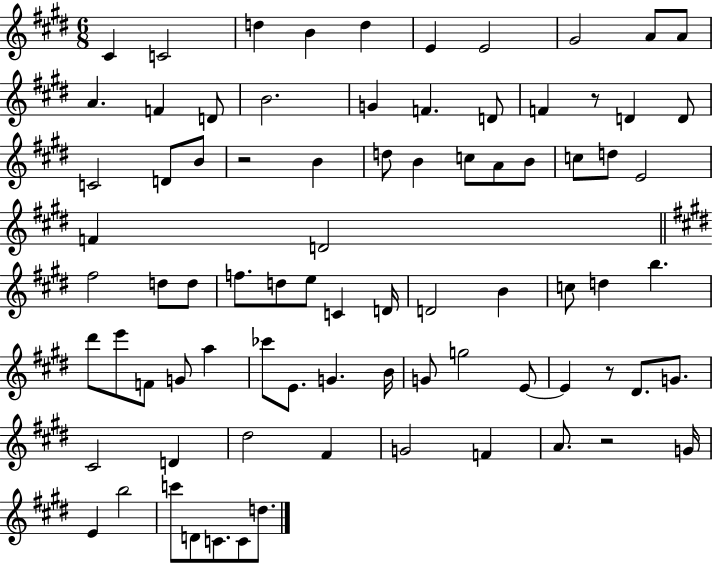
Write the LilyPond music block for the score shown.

{
  \clef treble
  \numericTimeSignature
  \time 6/8
  \key e \major
  cis'4 c'2 | d''4 b'4 d''4 | e'4 e'2 | gis'2 a'8 a'8 | \break a'4. f'4 d'8 | b'2. | g'4 f'4. d'8 | f'4 r8 d'4 d'8 | \break c'2 d'8 b'8 | r2 b'4 | d''8 b'4 c''8 a'8 b'8 | c''8 d''8 e'2 | \break f'4 d'2 | \bar "||" \break \key e \major fis''2 d''8 d''8 | f''8. d''8 e''8 c'4 d'16 | d'2 b'4 | c''8 d''4 b''4. | \break dis'''8 e'''8 f'8 g'8 a''4 | ces'''8 e'8. g'4. b'16 | g'8 g''2 e'8~ | e'4 r8 dis'8. g'8. | \break cis'2 d'4 | dis''2 fis'4 | g'2 f'4 | a'8. r2 g'16 | \break e'4 b''2 | c'''8 d'8 c'8. c'8 d''8. | \bar "|."
}